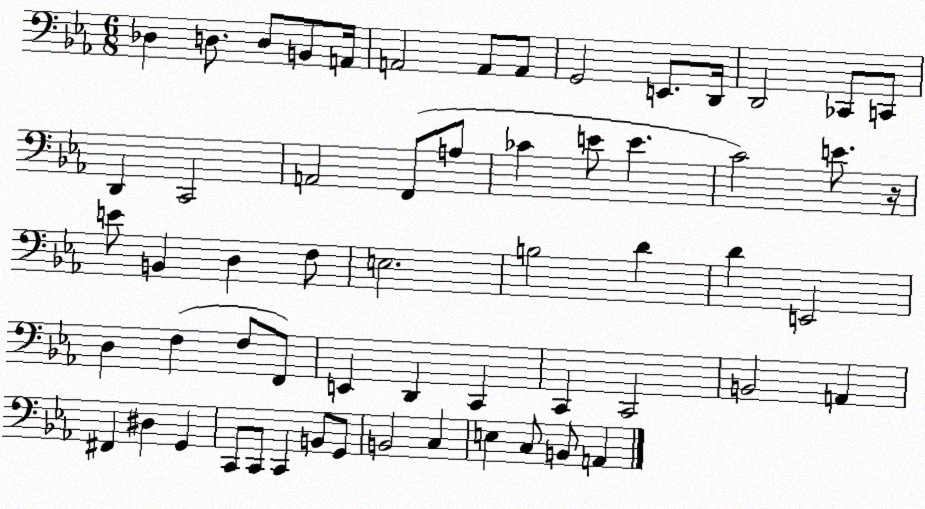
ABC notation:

X:1
T:
M:6/8
L:1/8
K:Eb clef=bass
_D,2 =D,3/2 =D, =B,, =A,,/2 | =A,,4 =A,, =A,, | G,,4 =E,,3/2 D,,/2 | D,,4 _C,, =C,, |
D,,2 C,,4 | =A,,4 (F,, =A, | _C2 =E =E3 | C4) =E3/2 z/2 |
=E =B,,2 D,2 F, | =E,6 | =B,4 D2 | D2 =E,,4 |
D,2 (F,2 F, F,,) | =E,,2 D,,2 C,,2 | C,,2 C,,4 | =B,,4 =A,,2 |
^F,,2 ^D,2 G,,2 | C,, C,, C,,2 =B,, G,, | =B,,4 C,2 | =E,2 C, =B,, =A,,2 |]